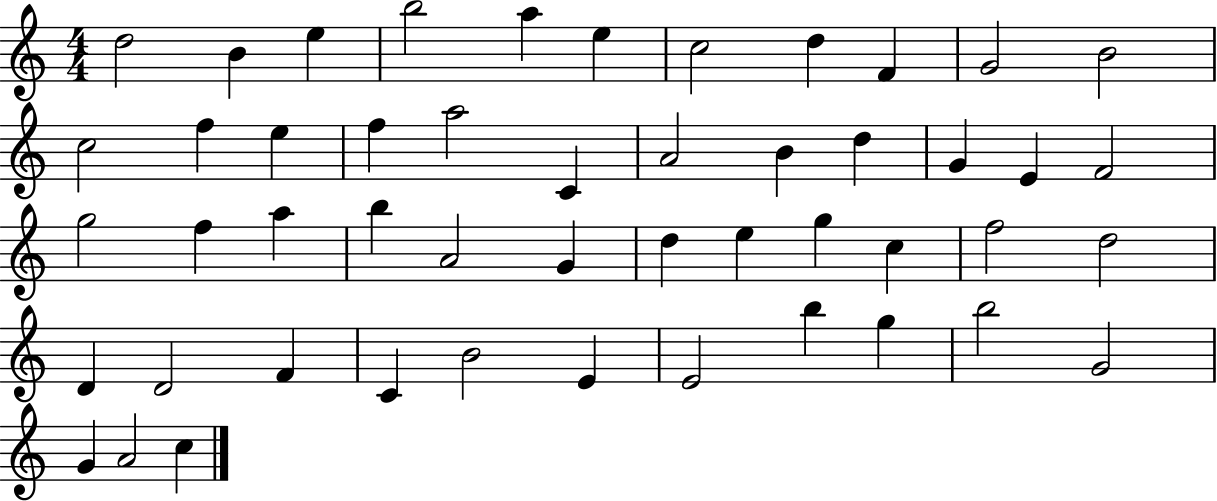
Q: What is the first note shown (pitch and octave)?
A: D5